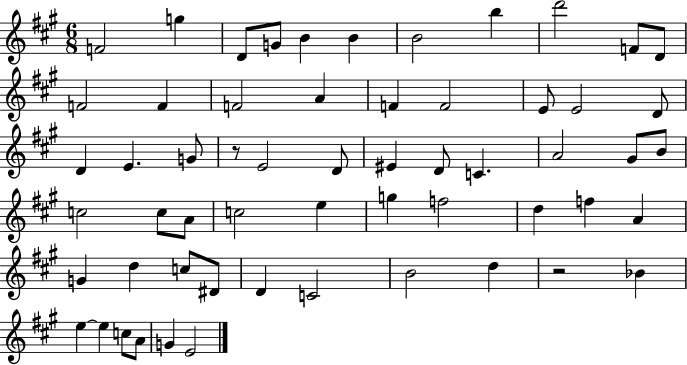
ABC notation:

X:1
T:
M:6/8
L:1/8
K:A
=F4 =g2 | D =G B2 B2 | B4 b2 | d'4 =F D |
=F4 =F2 | =F4 A2 | =F2 =F4 | E E4 D |
D2 E3 =G | z E4 D | ^E2 D =C3 | A4 G B |
=c4 =c A | =c4 e2 | =g2 =f4 | d2 =f2 A2 |
=G2 d2 =c ^D | D2 =C4 | B4 d2 | z4 _B2 |
e2- e2 =c A | =G2 E4 |]